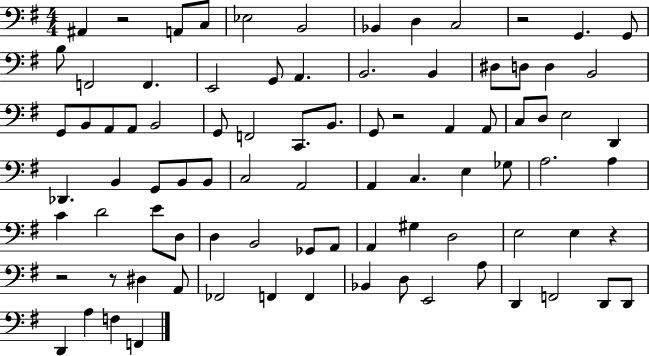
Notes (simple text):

A#2/q R/h A2/e C3/e Eb3/h B2/h Bb2/q D3/q C3/h R/h G2/q. G2/e B3/e F2/h F2/q. E2/h G2/e A2/q. B2/h. B2/q D#3/e D3/e D3/q B2/h G2/e B2/e A2/e A2/e B2/h G2/e F2/h C2/e. B2/e. G2/e R/h A2/q A2/e C3/e D3/e E3/h D2/q Db2/q. B2/q G2/e B2/e B2/e C3/h A2/h A2/q C3/q. E3/q Gb3/e A3/h. A3/q C4/q D4/h E4/e D3/e D3/q B2/h Gb2/e A2/e A2/q G#3/q D3/h E3/h E3/q R/q R/h R/e D#3/q A2/e Fb2/h F2/q F2/q Bb2/q D3/e E2/h A3/e D2/q F2/h D2/e D2/e D2/q A3/q F3/q F2/q